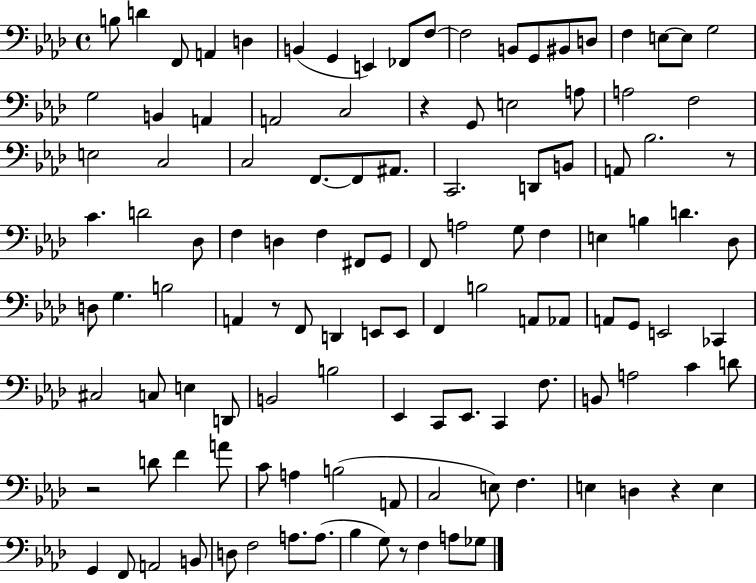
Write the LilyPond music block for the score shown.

{
  \clef bass
  \time 4/4
  \defaultTimeSignature
  \key aes \major
  b8 d'4 f,8 a,4 d4 | b,4( g,4 e,4) fes,8 f8~ | f2 b,8 g,8 bis,8 d8 | f4 e8~ e8 g2 | \break g2 b,4 a,4 | a,2 c2 | r4 g,8 e2 a8 | a2 f2 | \break e2 c2 | c2 f,8.~ f,8 ais,8. | c,2. d,8 b,8 | a,8 bes2. r8 | \break c'4. d'2 des8 | f4 d4 f4 fis,8 g,8 | f,8 a2 g8 f4 | e4 b4 d'4. des8 | \break d8 g4. b2 | a,4 r8 f,8 d,4 e,8 e,8 | f,4 b2 a,8 aes,8 | a,8 g,8 e,2 ces,4 | \break cis2 c8 e4 d,8 | b,2 b2 | ees,4 c,8 ees,8. c,4 f8. | b,8 a2 c'4 d'8 | \break r2 d'8 f'4 a'8 | c'8 a4 b2( a,8 | c2 e8) f4. | e4 d4 r4 e4 | \break g,4 f,8 a,2 b,8 | d8 f2 a8. a8.( | bes4 g8) r8 f4 a8 ges8 | \bar "|."
}